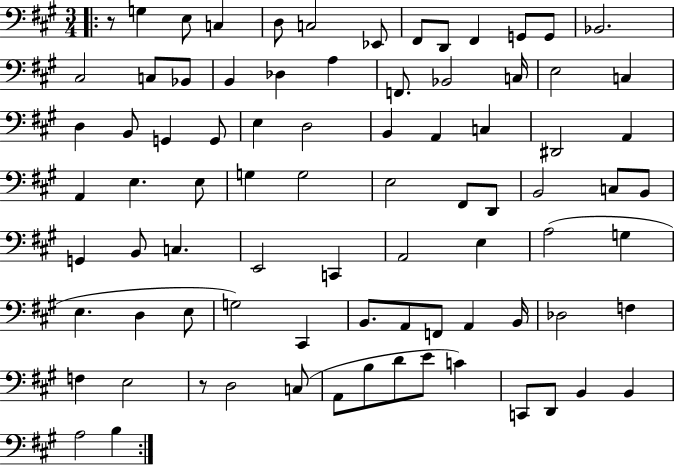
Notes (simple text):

R/e G3/q E3/e C3/q D3/e C3/h Eb2/e F#2/e D2/e F#2/q G2/e G2/e Bb2/h. C#3/h C3/e Bb2/e B2/q Db3/q A3/q F2/e. Bb2/h C3/s E3/h C3/q D3/q B2/e G2/q G2/e E3/q D3/h B2/q A2/q C3/q D#2/h A2/q A2/q E3/q. E3/e G3/q G3/h E3/h F#2/e D2/e B2/h C3/e B2/e G2/q B2/e C3/q. E2/h C2/q A2/h E3/q A3/h G3/q E3/q. D3/q E3/e G3/h C#2/q B2/e. A2/e F2/e A2/q B2/s Db3/h F3/q F3/q E3/h R/e D3/h C3/e A2/e B3/e D4/e E4/e C4/q C2/e D2/e B2/q B2/q A3/h B3/q